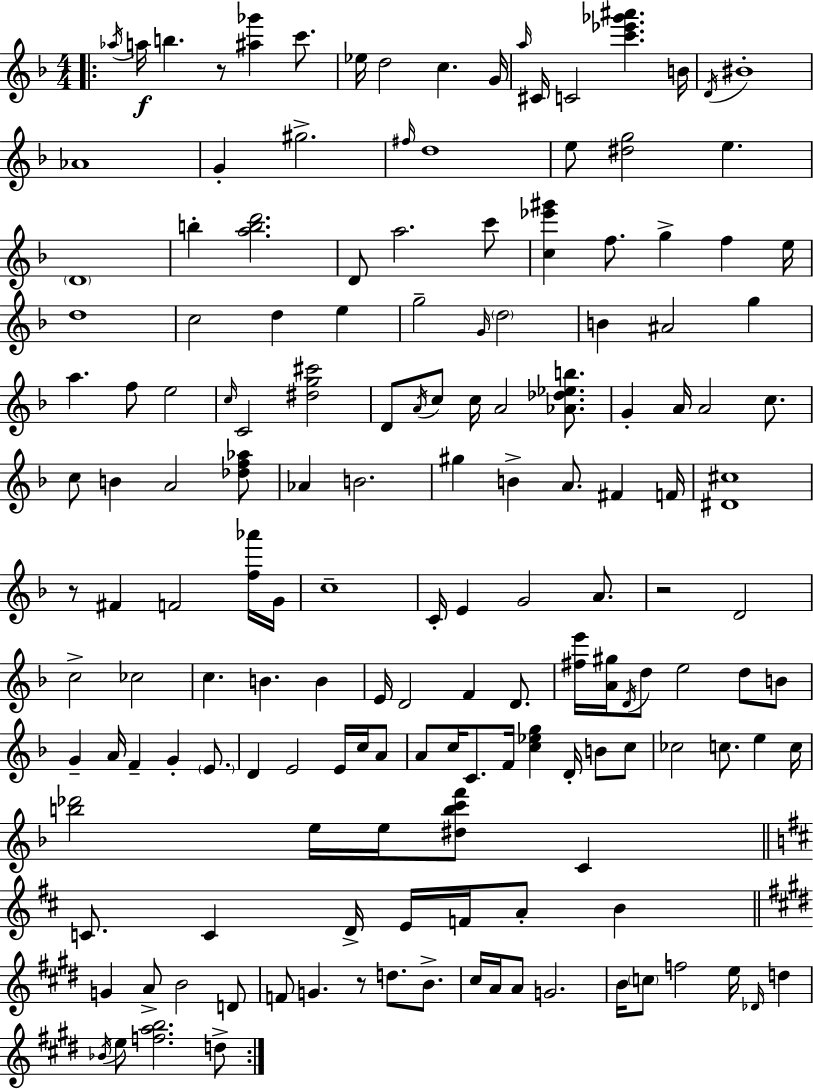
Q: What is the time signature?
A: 4/4